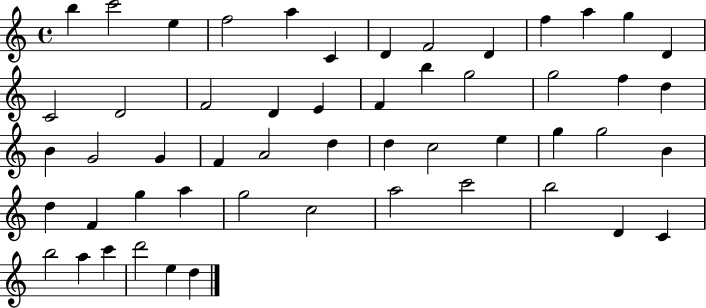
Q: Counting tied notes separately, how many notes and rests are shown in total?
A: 53